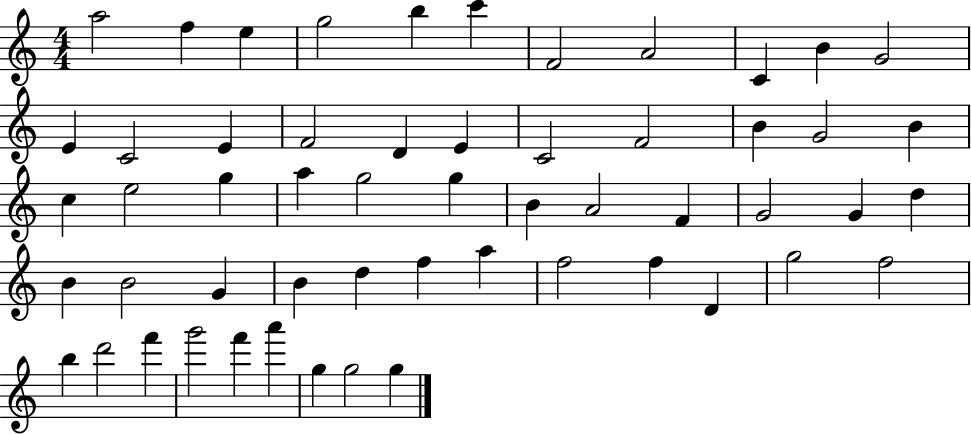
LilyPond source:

{
  \clef treble
  \numericTimeSignature
  \time 4/4
  \key c \major
  a''2 f''4 e''4 | g''2 b''4 c'''4 | f'2 a'2 | c'4 b'4 g'2 | \break e'4 c'2 e'4 | f'2 d'4 e'4 | c'2 f'2 | b'4 g'2 b'4 | \break c''4 e''2 g''4 | a''4 g''2 g''4 | b'4 a'2 f'4 | g'2 g'4 d''4 | \break b'4 b'2 g'4 | b'4 d''4 f''4 a''4 | f''2 f''4 d'4 | g''2 f''2 | \break b''4 d'''2 f'''4 | g'''2 f'''4 a'''4 | g''4 g''2 g''4 | \bar "|."
}